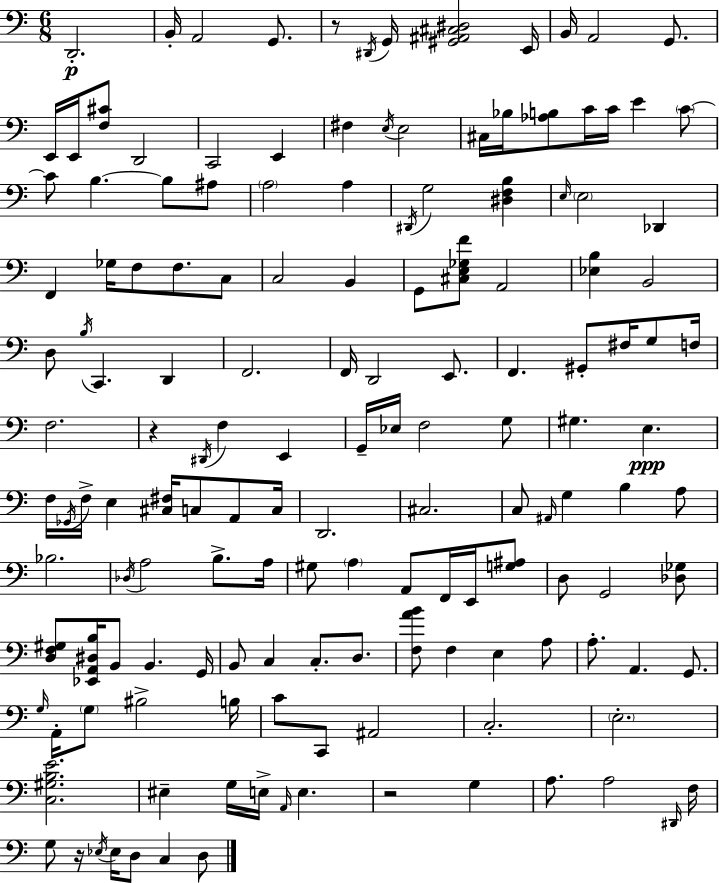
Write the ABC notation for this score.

X:1
T:
M:6/8
L:1/8
K:Am clef=bass
!p!.D,,6 | .B,,/2 A,,4 G,,3/2 | z {/^D,,/2} G,,/2 [^G,,^A,,^C,^D,]4 E,,/2 | B,,/2 A,,4 G,,3/2 |
E,,/2 E,,/2 [F,^C] D,,4 | C,,4 E,,2 | ^F,2 {/E,/2} E,4 | ^C,/2 _B,/2 [_A,=B,] =C/2 =C/2 E2 =C- |
C B,3- B, ^A, | A,4 A,2 | {/^D,,/2} G,4 [^D,F,B,]2 | {E,/2} E,4 _D,,2 |
F,,2 _G,/2 F, F,3/2 C, | C,4 B,,2 | G,, [^C,E,_G,F] A,,4 | [_E,B,]2 B,,4 |
D, {/B,/2} C,,3 D,,2 | F,,6 | F,,/2 D,,4 E,,3/2 | F,,3 .^G,, ^F,/2 =G, =F,/2 |
F,6 | z2 {/^D,,/2} F,2 E,,2 | !tenuto!G,,/2 _E,/2 F,4 G, | ^G,3 !ppp!E,3 |
F,/2 {/_G,,/2} !accent!F,/2 E,2 [^C,^F,]/2 =C, A,, =C,/2 | D,,6 | ^C,6 | C, {^A,,/2} G,2 B,2 =A, |
_B,6 | {/_D,/2} A,4 !accent!B,3/2 A,/2 | ^G, A,2 A,, F,,/2 E,,/2 [=G,^A,] | D, G,,4 [_D,_G,] |
[D,F,^G,] [_E,,A,,^D,B,]/2 B,, B,,3 =G,,/2 | B,, C,2 .C,3/2 D,3/2 | [F,AB] F,2 E,2 A, | .A,3/2 A,,3 G,,3/2 |
{G,/2} .A,,/2 G, !accent!^B,4 =B,/2 | C C,, ^A,,4 | .C,6 | .E,6 |
[C,^G,B,E]6 | !tenuto!^E,2 G,/2 !accent!=E,/2 {A,,/2} =E,3 | z4 G,2 | A,3/2 A,4 {^D,,/2} F,/2 |
G, z/2 {/_E,/2} _E,/2 D, C,2 D, |]